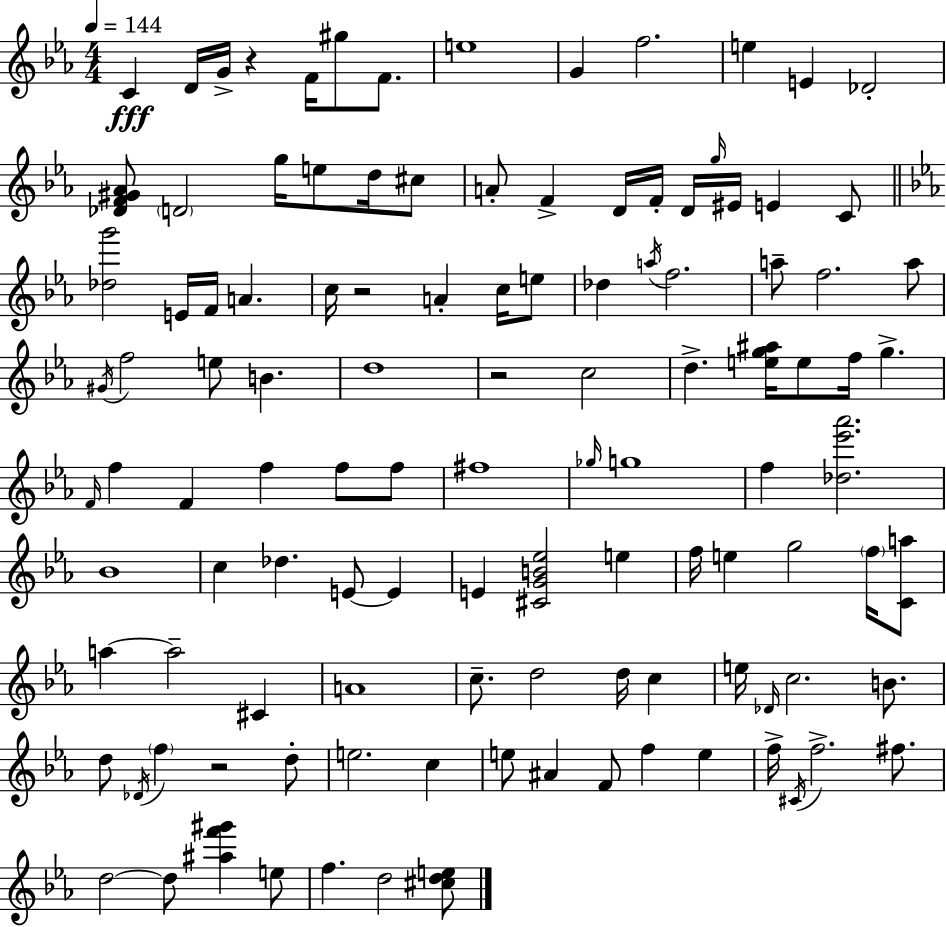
{
  \clef treble
  \numericTimeSignature
  \time 4/4
  \key c \minor
  \tempo 4 = 144
  c'4\fff d'16 g'16-> r4 f'16 gis''8 f'8. | e''1 | g'4 f''2. | e''4 e'4 des'2-. | \break <des' f' gis' aes'>8 \parenthesize d'2 g''16 e''8 d''16 cis''8 | a'8-. f'4-> d'16 f'16-. d'16 \grace { g''16 } eis'16 e'4 c'8 | \bar "||" \break \key ees \major <des'' g'''>2 e'16 f'16 a'4. | c''16 r2 a'4-. c''16 e''8 | des''4 \acciaccatura { a''16 } f''2. | a''8-- f''2. a''8 | \break \acciaccatura { gis'16 } f''2 e''8 b'4. | d''1 | r2 c''2 | d''4.-> <e'' g'' ais''>16 e''8 f''16 g''4.-> | \break \grace { f'16 } f''4 f'4 f''4 f''8 f''8 | fis''1 | \grace { ges''16 } g''1 | f''4 <des'' ees''' aes'''>2. | \break bes'1 | c''4 des''4. e'8~ e'4 | e'4 <cis' g' b' ees''>2 e''4 | f''16 e''4 g''2 \parenthesize f''16 <c' a''>8 | \break a''4~ a''2-- cis'4 | a'1 | c''8.-- d''2 d''16 c''4 | e''16 \grace { des'16 } c''2. b'8. | \break d''8 \acciaccatura { des'16 } \parenthesize f''4 r2 d''8-. | e''2. c''4 | e''8 ais'4 f'8 f''4 e''4 | f''16-> \acciaccatura { cis'16 } f''2.-> fis''8. | \break d''2~ d''8 <ais'' f''' gis'''>4 e''8 | f''4. d''2 <cis'' d'' e''>8 | \bar "|."
}